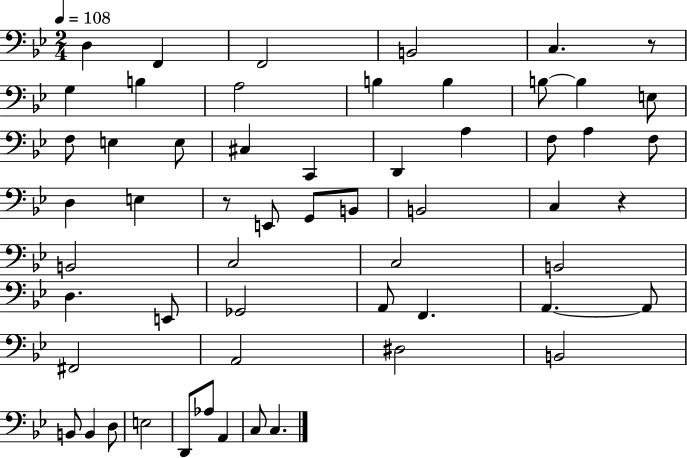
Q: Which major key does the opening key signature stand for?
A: Bb major